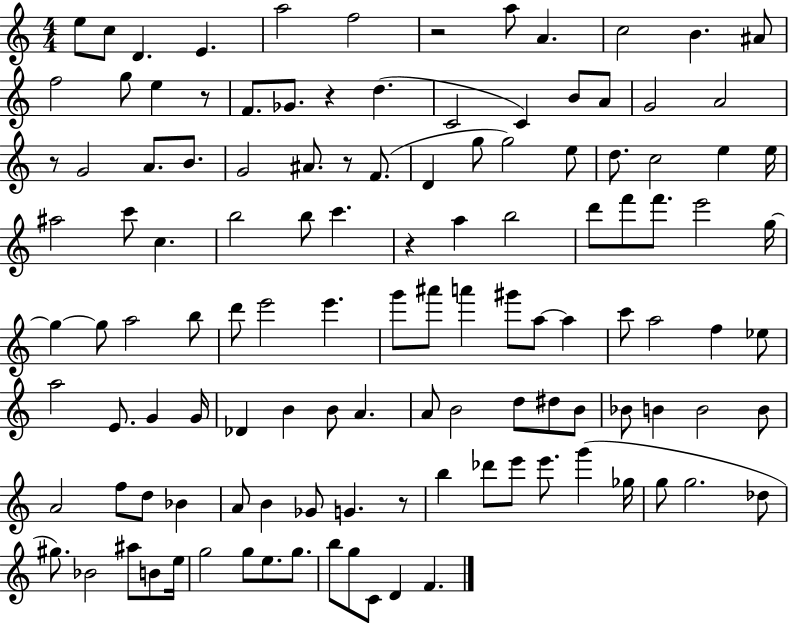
X:1
T:
M:4/4
L:1/8
K:C
e c D3 E3 | a4 f4 | z4 a A3 | c4 B3 ^A |
f4 g e2 z | F3/2 _G3/2 z2 (d3 | C4 C2) B A | G4 A4 |
z G4 A3/2 B3/2 | G4 ^A3/2 z (F3/2 | D2 g g4) e | d3/2 c4 e2 e/2 |
^a4 c' c3 | b4 b c'3 | z2 a2 b4 | d' f' f'3/2 e'4 g/2- |
g2- g a4 b | d' e'4 e'3 | g' ^a' =a'2 ^g' =a- =a2 | c' a4 f2 _e |
a4 E3/2 G2 G/2 | _D2 B2 B A3 | A B4 d ^d B | _B =B2 =B4 =B |
A4 f d _B2 | A B2 _G =G3 z | b2 _d' e' e'3/2 (g'2 _g/2 | g g6 _d |
^g3/2) _B4 ^a =B e/2 | g4 g e3/2 g3/2 | b g C D2 F3 |]